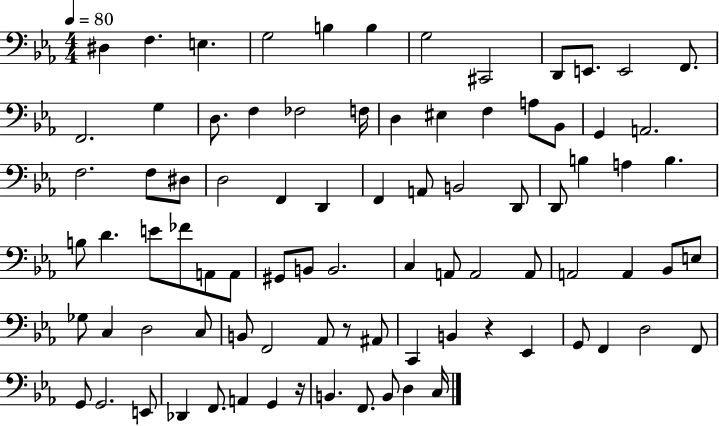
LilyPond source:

{
  \clef bass
  \numericTimeSignature
  \time 4/4
  \key ees \major
  \tempo 4 = 80
  dis4 f4. e4. | g2 b4 b4 | g2 cis,2 | d,8 e,8. e,2 f,8. | \break f,2. g4 | d8. f4 fes2 f16 | d4 eis4 f4 a8 bes,8 | g,4 a,2. | \break f2. f8 dis8 | d2 f,4 d,4 | f,4 a,8 b,2 d,8 | d,8 b4 a4 b4. | \break b8 d'4. e'8 fes'8 a,8 a,8 | gis,8 b,8 b,2. | c4 a,8 a,2 a,8 | a,2 a,4 bes,8 e8 | \break ges8 c4 d2 c8 | b,8 f,2 aes,8 r8 ais,8 | c,4 b,4 r4 ees,4 | g,8 f,4 d2 f,8 | \break g,8 g,2. e,8 | des,4 f,8. a,4 g,4 r16 | b,4. f,8. b,8 d4 c16 | \bar "|."
}